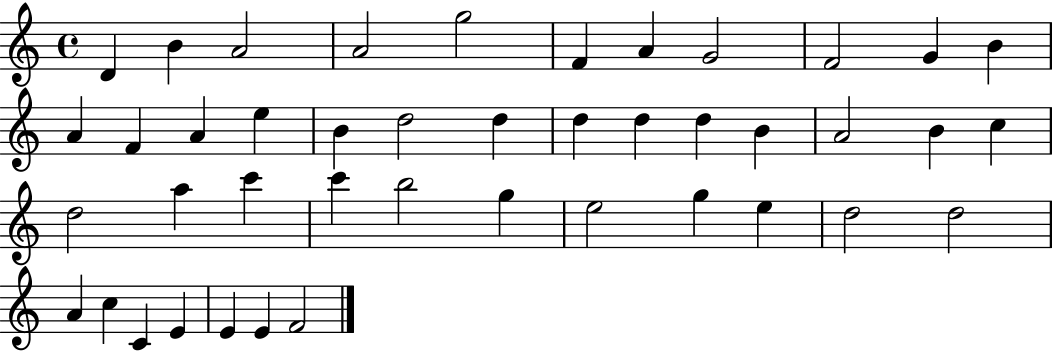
{
  \clef treble
  \time 4/4
  \defaultTimeSignature
  \key c \major
  d'4 b'4 a'2 | a'2 g''2 | f'4 a'4 g'2 | f'2 g'4 b'4 | \break a'4 f'4 a'4 e''4 | b'4 d''2 d''4 | d''4 d''4 d''4 b'4 | a'2 b'4 c''4 | \break d''2 a''4 c'''4 | c'''4 b''2 g''4 | e''2 g''4 e''4 | d''2 d''2 | \break a'4 c''4 c'4 e'4 | e'4 e'4 f'2 | \bar "|."
}